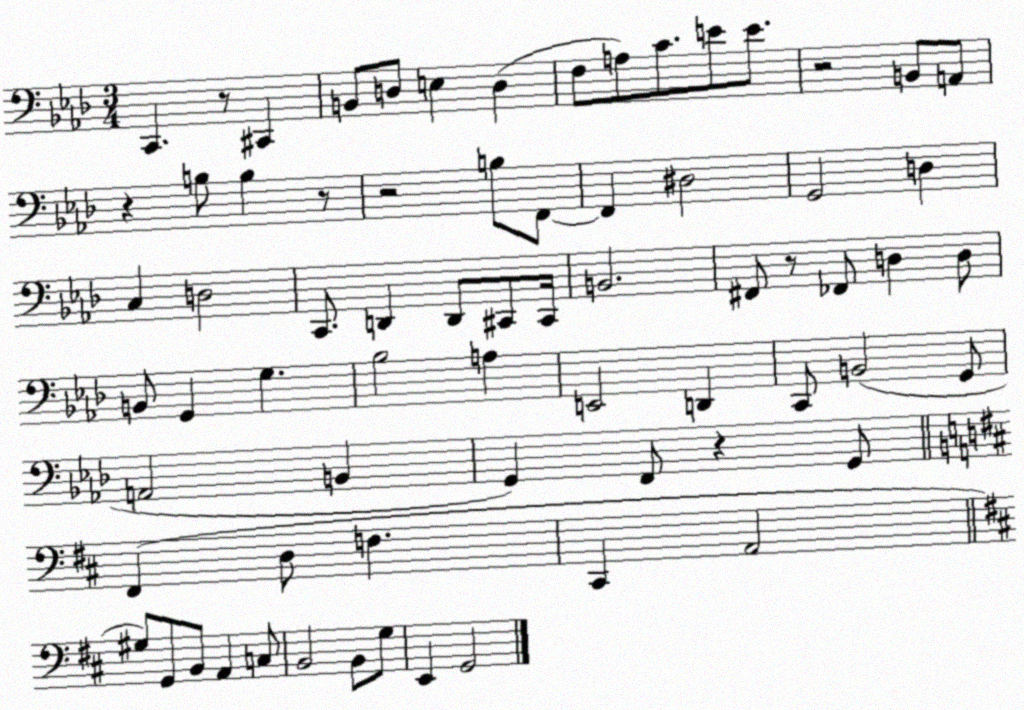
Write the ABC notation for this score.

X:1
T:
M:3/4
L:1/8
K:Ab clef=bass
C,,3 z ^C,,2 | =B,, =D, =E,2 (=D,2 | F, =A,) C3/2 =E =E3/2 | z4 =B,, =A,, |
z2 =B, =B,2 z | z4 =B, F,,- | F,,2 ^D,4 | G,,4 =D,2 |
C,2 =D,4 | C,,3/2 =D,,2 =D,, ^C,, ^C,,/2 | =B,,6 | ^F,, z _F,, =D,2 =D, |
=B,, G,,2 G,3 | B,4 =A,2 | =E,,4 =D,,2 | C,, (=B,,4 G,, |
=A,,4 =B,,2 | G,,2) F,, z2 G,, ||
K:Bm clef=bass
(F,,2 D, =F,3 | C,,2 A,,4 ||
K:D clef=bass
^G,) =G,, B,, A,,2 =C, | B,,4 B,, G, | E,,2 G,,4 |]